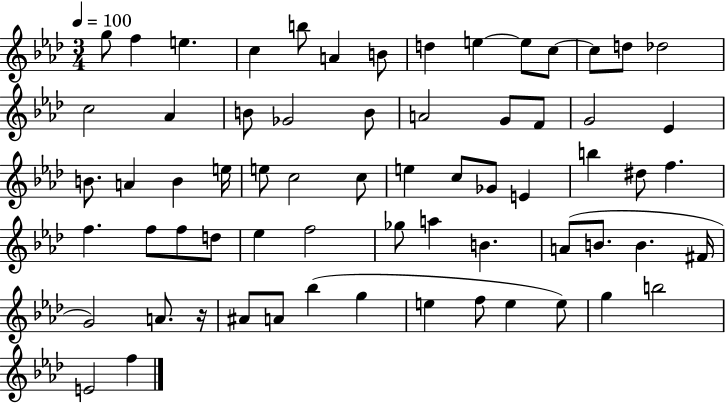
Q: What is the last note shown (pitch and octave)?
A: F5